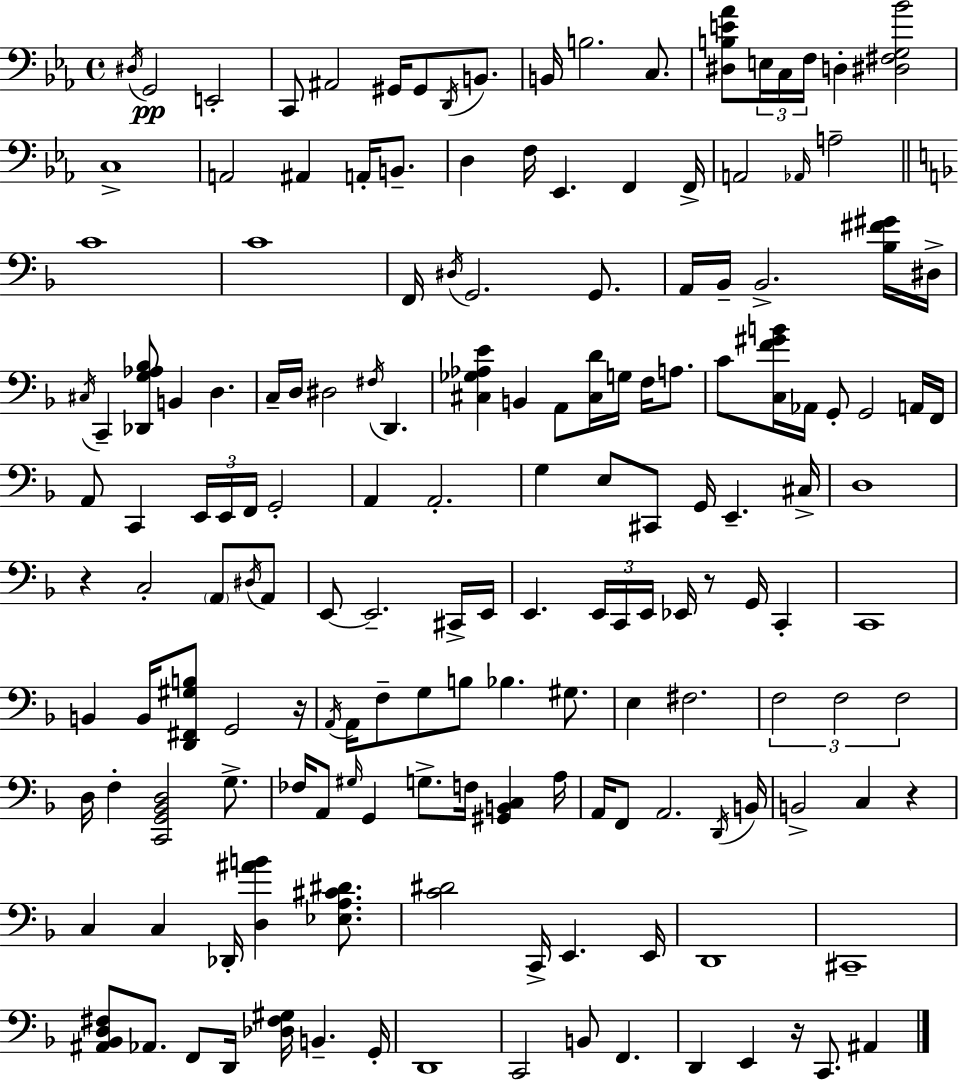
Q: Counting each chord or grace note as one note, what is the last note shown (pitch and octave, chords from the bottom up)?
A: A#2